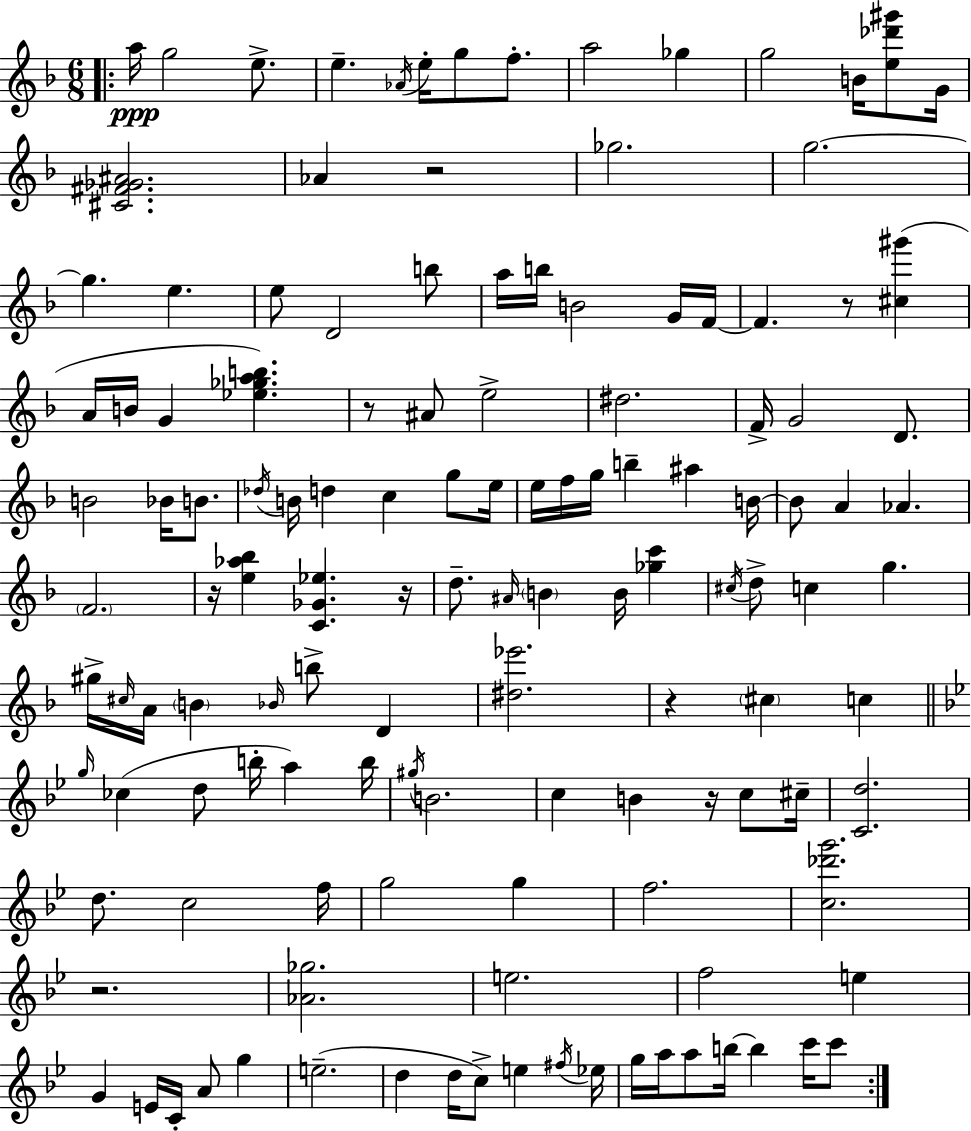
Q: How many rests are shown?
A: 8